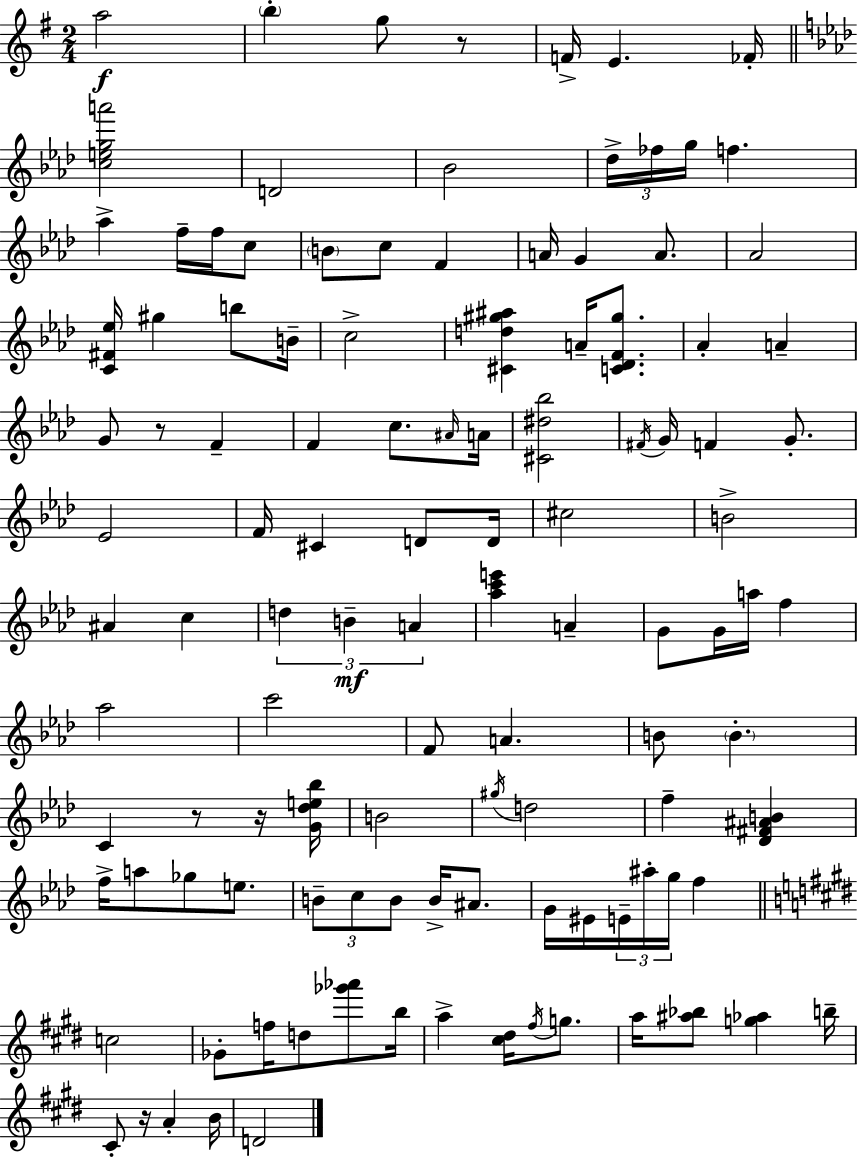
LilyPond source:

{
  \clef treble
  \numericTimeSignature
  \time 2/4
  \key g \major
  a''2\f | \parenthesize b''4-. g''8 r8 | f'16-> e'4. fes'16-. | \bar "||" \break \key aes \major <c'' e'' g'' a'''>2 | d'2 | bes'2 | \tuplet 3/2 { des''16-> fes''16 g''16 } f''4. | \break aes''4-> f''16-- f''16 c''8 | \parenthesize b'8 c''8 f'4 | a'16 g'4 a'8. | aes'2 | \break <c' fis' ees''>16 gis''4 b''8 b'16-- | c''2-> | <cis' d'' gis'' ais''>4 a'16-- <c' des' f' gis''>8. | aes'4-. a'4-- | \break g'8 r8 f'4-- | f'4 c''8. \grace { ais'16 } a'16 | <cis' dis'' bes''>2 | \acciaccatura { fis'16 } g'16 f'4 g'8.-. | \break ees'2 | f'16 cis'4 d'8 d'16 | cis''2 | b'2-> | \break ais'4 c''4 | \tuplet 3/2 { d''4 b'4--\mf a'4 } | <aes'' c''' e'''>4 a'4-- | g'8 g'16 a''16 f''4 | \break aes''2 | c'''2 | f'8 a'4. | b'8 \parenthesize b'4.-. | \break c'4 r8 r16 <g' des'' e'' bes''>16 | b'2 | \acciaccatura { gis''16 } d''2 | f''4-- <des' fis' ais' b'>4 | \break f''16-> a''8 ges''8 e''8. | \tuplet 3/2 { b'8-- c''8 b'8 } b'16-> ais'8. | g'16 eis'16 \tuplet 3/2 { e'16-- ais''16-. g''16 } f''4 | \bar "||" \break \key e \major c''2 | ges'8-. f''16 d''8 <ges''' aes'''>8 b''16 | a''4-> <cis'' dis''>16 \acciaccatura { fis''16 } g''8. | a''16 <ais'' bes''>8 <g'' aes''>4 b''16-- | \break cis'8-. r16 a'4-. b'16 | d'2 | \bar "|."
}